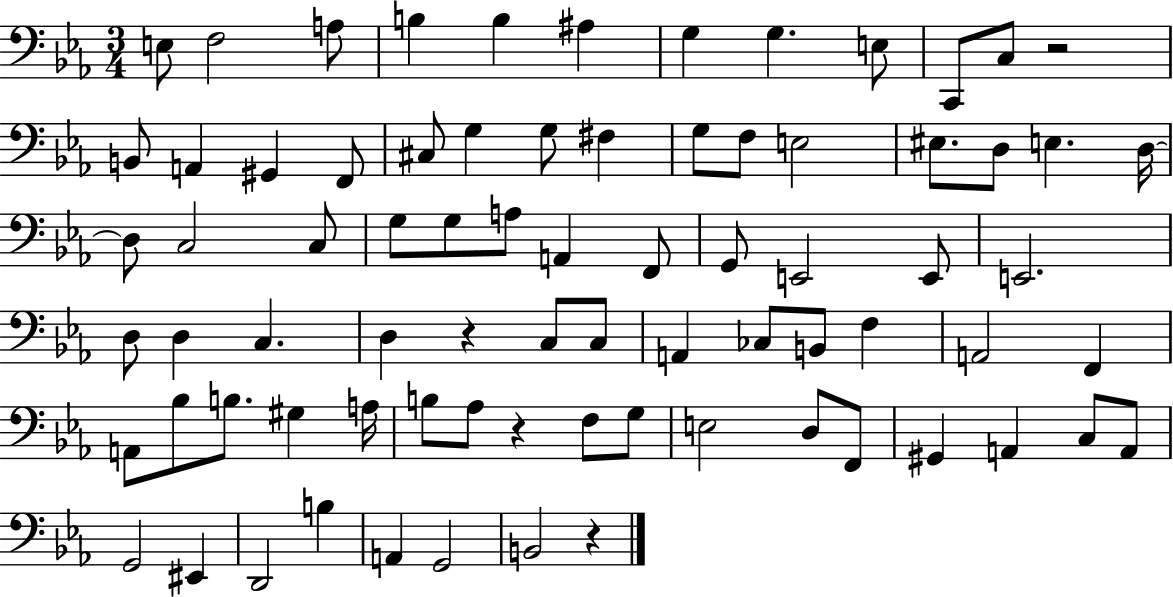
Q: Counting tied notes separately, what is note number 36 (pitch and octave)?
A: E2